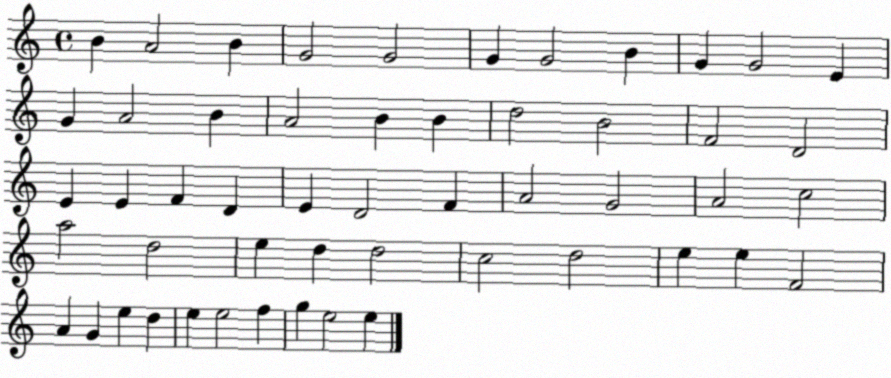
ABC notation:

X:1
T:
M:C
L:1/8
K:C
B2 A4 B2 | G4 G4 | G2 G4 B2 | G2 G4 E2 |
G2 A4 B2 | A4 B2 B2 | d4 B4 | F4 D4 |
E2 E2 F2 D2 | E2 D4 F2 | A4 G4 | A4 c4 |
a4 d4 | e2 d2 d4 | c4 d4 | e2 e2 F4 |
A2 G2 e2 d2 | e2 e4 f2 | g2 e4 e2 |]